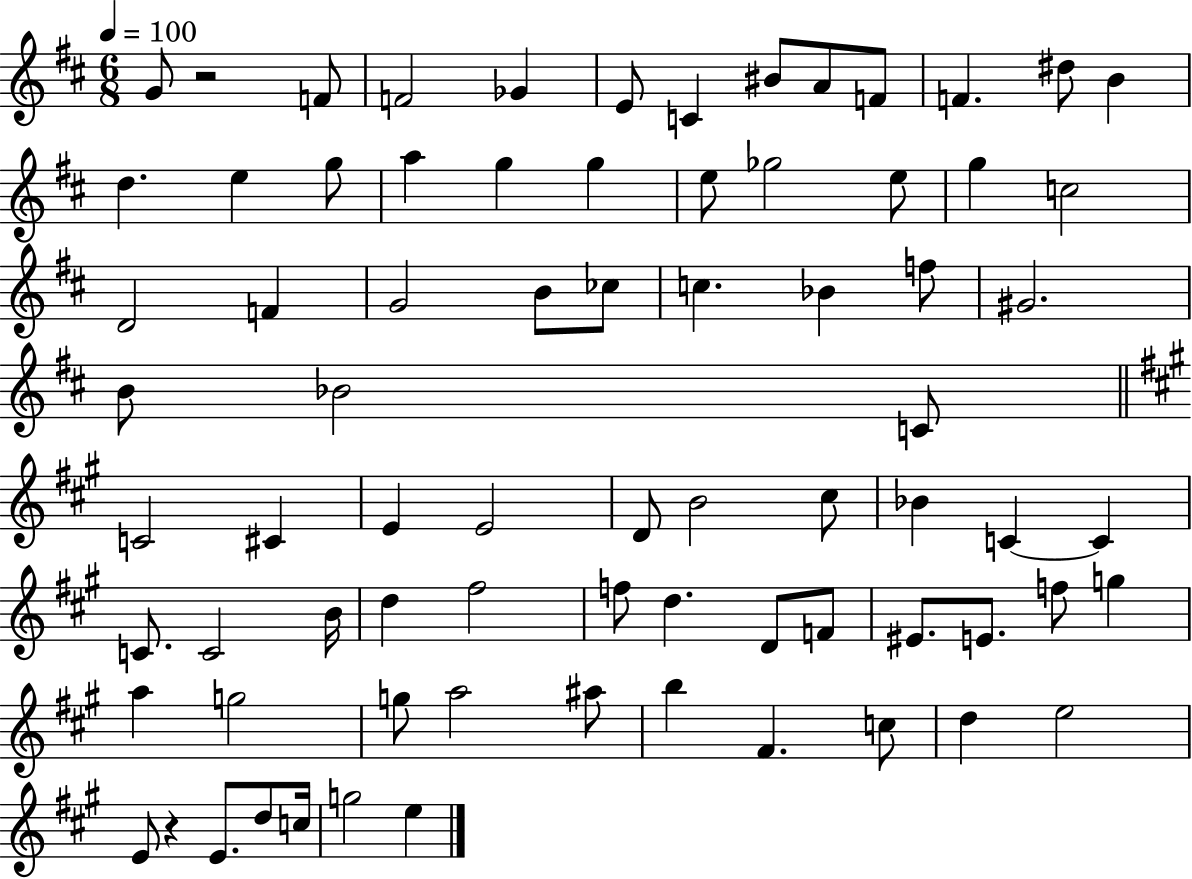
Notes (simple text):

G4/e R/h F4/e F4/h Gb4/q E4/e C4/q B#4/e A4/e F4/e F4/q. D#5/e B4/q D5/q. E5/q G5/e A5/q G5/q G5/q E5/e Gb5/h E5/e G5/q C5/h D4/h F4/q G4/h B4/e Cb5/e C5/q. Bb4/q F5/e G#4/h. B4/e Bb4/h C4/e C4/h C#4/q E4/q E4/h D4/e B4/h C#5/e Bb4/q C4/q C4/q C4/e. C4/h B4/s D5/q F#5/h F5/e D5/q. D4/e F4/e E#4/e. E4/e. F5/e G5/q A5/q G5/h G5/e A5/h A#5/e B5/q F#4/q. C5/e D5/q E5/h E4/e R/q E4/e. D5/e C5/s G5/h E5/q